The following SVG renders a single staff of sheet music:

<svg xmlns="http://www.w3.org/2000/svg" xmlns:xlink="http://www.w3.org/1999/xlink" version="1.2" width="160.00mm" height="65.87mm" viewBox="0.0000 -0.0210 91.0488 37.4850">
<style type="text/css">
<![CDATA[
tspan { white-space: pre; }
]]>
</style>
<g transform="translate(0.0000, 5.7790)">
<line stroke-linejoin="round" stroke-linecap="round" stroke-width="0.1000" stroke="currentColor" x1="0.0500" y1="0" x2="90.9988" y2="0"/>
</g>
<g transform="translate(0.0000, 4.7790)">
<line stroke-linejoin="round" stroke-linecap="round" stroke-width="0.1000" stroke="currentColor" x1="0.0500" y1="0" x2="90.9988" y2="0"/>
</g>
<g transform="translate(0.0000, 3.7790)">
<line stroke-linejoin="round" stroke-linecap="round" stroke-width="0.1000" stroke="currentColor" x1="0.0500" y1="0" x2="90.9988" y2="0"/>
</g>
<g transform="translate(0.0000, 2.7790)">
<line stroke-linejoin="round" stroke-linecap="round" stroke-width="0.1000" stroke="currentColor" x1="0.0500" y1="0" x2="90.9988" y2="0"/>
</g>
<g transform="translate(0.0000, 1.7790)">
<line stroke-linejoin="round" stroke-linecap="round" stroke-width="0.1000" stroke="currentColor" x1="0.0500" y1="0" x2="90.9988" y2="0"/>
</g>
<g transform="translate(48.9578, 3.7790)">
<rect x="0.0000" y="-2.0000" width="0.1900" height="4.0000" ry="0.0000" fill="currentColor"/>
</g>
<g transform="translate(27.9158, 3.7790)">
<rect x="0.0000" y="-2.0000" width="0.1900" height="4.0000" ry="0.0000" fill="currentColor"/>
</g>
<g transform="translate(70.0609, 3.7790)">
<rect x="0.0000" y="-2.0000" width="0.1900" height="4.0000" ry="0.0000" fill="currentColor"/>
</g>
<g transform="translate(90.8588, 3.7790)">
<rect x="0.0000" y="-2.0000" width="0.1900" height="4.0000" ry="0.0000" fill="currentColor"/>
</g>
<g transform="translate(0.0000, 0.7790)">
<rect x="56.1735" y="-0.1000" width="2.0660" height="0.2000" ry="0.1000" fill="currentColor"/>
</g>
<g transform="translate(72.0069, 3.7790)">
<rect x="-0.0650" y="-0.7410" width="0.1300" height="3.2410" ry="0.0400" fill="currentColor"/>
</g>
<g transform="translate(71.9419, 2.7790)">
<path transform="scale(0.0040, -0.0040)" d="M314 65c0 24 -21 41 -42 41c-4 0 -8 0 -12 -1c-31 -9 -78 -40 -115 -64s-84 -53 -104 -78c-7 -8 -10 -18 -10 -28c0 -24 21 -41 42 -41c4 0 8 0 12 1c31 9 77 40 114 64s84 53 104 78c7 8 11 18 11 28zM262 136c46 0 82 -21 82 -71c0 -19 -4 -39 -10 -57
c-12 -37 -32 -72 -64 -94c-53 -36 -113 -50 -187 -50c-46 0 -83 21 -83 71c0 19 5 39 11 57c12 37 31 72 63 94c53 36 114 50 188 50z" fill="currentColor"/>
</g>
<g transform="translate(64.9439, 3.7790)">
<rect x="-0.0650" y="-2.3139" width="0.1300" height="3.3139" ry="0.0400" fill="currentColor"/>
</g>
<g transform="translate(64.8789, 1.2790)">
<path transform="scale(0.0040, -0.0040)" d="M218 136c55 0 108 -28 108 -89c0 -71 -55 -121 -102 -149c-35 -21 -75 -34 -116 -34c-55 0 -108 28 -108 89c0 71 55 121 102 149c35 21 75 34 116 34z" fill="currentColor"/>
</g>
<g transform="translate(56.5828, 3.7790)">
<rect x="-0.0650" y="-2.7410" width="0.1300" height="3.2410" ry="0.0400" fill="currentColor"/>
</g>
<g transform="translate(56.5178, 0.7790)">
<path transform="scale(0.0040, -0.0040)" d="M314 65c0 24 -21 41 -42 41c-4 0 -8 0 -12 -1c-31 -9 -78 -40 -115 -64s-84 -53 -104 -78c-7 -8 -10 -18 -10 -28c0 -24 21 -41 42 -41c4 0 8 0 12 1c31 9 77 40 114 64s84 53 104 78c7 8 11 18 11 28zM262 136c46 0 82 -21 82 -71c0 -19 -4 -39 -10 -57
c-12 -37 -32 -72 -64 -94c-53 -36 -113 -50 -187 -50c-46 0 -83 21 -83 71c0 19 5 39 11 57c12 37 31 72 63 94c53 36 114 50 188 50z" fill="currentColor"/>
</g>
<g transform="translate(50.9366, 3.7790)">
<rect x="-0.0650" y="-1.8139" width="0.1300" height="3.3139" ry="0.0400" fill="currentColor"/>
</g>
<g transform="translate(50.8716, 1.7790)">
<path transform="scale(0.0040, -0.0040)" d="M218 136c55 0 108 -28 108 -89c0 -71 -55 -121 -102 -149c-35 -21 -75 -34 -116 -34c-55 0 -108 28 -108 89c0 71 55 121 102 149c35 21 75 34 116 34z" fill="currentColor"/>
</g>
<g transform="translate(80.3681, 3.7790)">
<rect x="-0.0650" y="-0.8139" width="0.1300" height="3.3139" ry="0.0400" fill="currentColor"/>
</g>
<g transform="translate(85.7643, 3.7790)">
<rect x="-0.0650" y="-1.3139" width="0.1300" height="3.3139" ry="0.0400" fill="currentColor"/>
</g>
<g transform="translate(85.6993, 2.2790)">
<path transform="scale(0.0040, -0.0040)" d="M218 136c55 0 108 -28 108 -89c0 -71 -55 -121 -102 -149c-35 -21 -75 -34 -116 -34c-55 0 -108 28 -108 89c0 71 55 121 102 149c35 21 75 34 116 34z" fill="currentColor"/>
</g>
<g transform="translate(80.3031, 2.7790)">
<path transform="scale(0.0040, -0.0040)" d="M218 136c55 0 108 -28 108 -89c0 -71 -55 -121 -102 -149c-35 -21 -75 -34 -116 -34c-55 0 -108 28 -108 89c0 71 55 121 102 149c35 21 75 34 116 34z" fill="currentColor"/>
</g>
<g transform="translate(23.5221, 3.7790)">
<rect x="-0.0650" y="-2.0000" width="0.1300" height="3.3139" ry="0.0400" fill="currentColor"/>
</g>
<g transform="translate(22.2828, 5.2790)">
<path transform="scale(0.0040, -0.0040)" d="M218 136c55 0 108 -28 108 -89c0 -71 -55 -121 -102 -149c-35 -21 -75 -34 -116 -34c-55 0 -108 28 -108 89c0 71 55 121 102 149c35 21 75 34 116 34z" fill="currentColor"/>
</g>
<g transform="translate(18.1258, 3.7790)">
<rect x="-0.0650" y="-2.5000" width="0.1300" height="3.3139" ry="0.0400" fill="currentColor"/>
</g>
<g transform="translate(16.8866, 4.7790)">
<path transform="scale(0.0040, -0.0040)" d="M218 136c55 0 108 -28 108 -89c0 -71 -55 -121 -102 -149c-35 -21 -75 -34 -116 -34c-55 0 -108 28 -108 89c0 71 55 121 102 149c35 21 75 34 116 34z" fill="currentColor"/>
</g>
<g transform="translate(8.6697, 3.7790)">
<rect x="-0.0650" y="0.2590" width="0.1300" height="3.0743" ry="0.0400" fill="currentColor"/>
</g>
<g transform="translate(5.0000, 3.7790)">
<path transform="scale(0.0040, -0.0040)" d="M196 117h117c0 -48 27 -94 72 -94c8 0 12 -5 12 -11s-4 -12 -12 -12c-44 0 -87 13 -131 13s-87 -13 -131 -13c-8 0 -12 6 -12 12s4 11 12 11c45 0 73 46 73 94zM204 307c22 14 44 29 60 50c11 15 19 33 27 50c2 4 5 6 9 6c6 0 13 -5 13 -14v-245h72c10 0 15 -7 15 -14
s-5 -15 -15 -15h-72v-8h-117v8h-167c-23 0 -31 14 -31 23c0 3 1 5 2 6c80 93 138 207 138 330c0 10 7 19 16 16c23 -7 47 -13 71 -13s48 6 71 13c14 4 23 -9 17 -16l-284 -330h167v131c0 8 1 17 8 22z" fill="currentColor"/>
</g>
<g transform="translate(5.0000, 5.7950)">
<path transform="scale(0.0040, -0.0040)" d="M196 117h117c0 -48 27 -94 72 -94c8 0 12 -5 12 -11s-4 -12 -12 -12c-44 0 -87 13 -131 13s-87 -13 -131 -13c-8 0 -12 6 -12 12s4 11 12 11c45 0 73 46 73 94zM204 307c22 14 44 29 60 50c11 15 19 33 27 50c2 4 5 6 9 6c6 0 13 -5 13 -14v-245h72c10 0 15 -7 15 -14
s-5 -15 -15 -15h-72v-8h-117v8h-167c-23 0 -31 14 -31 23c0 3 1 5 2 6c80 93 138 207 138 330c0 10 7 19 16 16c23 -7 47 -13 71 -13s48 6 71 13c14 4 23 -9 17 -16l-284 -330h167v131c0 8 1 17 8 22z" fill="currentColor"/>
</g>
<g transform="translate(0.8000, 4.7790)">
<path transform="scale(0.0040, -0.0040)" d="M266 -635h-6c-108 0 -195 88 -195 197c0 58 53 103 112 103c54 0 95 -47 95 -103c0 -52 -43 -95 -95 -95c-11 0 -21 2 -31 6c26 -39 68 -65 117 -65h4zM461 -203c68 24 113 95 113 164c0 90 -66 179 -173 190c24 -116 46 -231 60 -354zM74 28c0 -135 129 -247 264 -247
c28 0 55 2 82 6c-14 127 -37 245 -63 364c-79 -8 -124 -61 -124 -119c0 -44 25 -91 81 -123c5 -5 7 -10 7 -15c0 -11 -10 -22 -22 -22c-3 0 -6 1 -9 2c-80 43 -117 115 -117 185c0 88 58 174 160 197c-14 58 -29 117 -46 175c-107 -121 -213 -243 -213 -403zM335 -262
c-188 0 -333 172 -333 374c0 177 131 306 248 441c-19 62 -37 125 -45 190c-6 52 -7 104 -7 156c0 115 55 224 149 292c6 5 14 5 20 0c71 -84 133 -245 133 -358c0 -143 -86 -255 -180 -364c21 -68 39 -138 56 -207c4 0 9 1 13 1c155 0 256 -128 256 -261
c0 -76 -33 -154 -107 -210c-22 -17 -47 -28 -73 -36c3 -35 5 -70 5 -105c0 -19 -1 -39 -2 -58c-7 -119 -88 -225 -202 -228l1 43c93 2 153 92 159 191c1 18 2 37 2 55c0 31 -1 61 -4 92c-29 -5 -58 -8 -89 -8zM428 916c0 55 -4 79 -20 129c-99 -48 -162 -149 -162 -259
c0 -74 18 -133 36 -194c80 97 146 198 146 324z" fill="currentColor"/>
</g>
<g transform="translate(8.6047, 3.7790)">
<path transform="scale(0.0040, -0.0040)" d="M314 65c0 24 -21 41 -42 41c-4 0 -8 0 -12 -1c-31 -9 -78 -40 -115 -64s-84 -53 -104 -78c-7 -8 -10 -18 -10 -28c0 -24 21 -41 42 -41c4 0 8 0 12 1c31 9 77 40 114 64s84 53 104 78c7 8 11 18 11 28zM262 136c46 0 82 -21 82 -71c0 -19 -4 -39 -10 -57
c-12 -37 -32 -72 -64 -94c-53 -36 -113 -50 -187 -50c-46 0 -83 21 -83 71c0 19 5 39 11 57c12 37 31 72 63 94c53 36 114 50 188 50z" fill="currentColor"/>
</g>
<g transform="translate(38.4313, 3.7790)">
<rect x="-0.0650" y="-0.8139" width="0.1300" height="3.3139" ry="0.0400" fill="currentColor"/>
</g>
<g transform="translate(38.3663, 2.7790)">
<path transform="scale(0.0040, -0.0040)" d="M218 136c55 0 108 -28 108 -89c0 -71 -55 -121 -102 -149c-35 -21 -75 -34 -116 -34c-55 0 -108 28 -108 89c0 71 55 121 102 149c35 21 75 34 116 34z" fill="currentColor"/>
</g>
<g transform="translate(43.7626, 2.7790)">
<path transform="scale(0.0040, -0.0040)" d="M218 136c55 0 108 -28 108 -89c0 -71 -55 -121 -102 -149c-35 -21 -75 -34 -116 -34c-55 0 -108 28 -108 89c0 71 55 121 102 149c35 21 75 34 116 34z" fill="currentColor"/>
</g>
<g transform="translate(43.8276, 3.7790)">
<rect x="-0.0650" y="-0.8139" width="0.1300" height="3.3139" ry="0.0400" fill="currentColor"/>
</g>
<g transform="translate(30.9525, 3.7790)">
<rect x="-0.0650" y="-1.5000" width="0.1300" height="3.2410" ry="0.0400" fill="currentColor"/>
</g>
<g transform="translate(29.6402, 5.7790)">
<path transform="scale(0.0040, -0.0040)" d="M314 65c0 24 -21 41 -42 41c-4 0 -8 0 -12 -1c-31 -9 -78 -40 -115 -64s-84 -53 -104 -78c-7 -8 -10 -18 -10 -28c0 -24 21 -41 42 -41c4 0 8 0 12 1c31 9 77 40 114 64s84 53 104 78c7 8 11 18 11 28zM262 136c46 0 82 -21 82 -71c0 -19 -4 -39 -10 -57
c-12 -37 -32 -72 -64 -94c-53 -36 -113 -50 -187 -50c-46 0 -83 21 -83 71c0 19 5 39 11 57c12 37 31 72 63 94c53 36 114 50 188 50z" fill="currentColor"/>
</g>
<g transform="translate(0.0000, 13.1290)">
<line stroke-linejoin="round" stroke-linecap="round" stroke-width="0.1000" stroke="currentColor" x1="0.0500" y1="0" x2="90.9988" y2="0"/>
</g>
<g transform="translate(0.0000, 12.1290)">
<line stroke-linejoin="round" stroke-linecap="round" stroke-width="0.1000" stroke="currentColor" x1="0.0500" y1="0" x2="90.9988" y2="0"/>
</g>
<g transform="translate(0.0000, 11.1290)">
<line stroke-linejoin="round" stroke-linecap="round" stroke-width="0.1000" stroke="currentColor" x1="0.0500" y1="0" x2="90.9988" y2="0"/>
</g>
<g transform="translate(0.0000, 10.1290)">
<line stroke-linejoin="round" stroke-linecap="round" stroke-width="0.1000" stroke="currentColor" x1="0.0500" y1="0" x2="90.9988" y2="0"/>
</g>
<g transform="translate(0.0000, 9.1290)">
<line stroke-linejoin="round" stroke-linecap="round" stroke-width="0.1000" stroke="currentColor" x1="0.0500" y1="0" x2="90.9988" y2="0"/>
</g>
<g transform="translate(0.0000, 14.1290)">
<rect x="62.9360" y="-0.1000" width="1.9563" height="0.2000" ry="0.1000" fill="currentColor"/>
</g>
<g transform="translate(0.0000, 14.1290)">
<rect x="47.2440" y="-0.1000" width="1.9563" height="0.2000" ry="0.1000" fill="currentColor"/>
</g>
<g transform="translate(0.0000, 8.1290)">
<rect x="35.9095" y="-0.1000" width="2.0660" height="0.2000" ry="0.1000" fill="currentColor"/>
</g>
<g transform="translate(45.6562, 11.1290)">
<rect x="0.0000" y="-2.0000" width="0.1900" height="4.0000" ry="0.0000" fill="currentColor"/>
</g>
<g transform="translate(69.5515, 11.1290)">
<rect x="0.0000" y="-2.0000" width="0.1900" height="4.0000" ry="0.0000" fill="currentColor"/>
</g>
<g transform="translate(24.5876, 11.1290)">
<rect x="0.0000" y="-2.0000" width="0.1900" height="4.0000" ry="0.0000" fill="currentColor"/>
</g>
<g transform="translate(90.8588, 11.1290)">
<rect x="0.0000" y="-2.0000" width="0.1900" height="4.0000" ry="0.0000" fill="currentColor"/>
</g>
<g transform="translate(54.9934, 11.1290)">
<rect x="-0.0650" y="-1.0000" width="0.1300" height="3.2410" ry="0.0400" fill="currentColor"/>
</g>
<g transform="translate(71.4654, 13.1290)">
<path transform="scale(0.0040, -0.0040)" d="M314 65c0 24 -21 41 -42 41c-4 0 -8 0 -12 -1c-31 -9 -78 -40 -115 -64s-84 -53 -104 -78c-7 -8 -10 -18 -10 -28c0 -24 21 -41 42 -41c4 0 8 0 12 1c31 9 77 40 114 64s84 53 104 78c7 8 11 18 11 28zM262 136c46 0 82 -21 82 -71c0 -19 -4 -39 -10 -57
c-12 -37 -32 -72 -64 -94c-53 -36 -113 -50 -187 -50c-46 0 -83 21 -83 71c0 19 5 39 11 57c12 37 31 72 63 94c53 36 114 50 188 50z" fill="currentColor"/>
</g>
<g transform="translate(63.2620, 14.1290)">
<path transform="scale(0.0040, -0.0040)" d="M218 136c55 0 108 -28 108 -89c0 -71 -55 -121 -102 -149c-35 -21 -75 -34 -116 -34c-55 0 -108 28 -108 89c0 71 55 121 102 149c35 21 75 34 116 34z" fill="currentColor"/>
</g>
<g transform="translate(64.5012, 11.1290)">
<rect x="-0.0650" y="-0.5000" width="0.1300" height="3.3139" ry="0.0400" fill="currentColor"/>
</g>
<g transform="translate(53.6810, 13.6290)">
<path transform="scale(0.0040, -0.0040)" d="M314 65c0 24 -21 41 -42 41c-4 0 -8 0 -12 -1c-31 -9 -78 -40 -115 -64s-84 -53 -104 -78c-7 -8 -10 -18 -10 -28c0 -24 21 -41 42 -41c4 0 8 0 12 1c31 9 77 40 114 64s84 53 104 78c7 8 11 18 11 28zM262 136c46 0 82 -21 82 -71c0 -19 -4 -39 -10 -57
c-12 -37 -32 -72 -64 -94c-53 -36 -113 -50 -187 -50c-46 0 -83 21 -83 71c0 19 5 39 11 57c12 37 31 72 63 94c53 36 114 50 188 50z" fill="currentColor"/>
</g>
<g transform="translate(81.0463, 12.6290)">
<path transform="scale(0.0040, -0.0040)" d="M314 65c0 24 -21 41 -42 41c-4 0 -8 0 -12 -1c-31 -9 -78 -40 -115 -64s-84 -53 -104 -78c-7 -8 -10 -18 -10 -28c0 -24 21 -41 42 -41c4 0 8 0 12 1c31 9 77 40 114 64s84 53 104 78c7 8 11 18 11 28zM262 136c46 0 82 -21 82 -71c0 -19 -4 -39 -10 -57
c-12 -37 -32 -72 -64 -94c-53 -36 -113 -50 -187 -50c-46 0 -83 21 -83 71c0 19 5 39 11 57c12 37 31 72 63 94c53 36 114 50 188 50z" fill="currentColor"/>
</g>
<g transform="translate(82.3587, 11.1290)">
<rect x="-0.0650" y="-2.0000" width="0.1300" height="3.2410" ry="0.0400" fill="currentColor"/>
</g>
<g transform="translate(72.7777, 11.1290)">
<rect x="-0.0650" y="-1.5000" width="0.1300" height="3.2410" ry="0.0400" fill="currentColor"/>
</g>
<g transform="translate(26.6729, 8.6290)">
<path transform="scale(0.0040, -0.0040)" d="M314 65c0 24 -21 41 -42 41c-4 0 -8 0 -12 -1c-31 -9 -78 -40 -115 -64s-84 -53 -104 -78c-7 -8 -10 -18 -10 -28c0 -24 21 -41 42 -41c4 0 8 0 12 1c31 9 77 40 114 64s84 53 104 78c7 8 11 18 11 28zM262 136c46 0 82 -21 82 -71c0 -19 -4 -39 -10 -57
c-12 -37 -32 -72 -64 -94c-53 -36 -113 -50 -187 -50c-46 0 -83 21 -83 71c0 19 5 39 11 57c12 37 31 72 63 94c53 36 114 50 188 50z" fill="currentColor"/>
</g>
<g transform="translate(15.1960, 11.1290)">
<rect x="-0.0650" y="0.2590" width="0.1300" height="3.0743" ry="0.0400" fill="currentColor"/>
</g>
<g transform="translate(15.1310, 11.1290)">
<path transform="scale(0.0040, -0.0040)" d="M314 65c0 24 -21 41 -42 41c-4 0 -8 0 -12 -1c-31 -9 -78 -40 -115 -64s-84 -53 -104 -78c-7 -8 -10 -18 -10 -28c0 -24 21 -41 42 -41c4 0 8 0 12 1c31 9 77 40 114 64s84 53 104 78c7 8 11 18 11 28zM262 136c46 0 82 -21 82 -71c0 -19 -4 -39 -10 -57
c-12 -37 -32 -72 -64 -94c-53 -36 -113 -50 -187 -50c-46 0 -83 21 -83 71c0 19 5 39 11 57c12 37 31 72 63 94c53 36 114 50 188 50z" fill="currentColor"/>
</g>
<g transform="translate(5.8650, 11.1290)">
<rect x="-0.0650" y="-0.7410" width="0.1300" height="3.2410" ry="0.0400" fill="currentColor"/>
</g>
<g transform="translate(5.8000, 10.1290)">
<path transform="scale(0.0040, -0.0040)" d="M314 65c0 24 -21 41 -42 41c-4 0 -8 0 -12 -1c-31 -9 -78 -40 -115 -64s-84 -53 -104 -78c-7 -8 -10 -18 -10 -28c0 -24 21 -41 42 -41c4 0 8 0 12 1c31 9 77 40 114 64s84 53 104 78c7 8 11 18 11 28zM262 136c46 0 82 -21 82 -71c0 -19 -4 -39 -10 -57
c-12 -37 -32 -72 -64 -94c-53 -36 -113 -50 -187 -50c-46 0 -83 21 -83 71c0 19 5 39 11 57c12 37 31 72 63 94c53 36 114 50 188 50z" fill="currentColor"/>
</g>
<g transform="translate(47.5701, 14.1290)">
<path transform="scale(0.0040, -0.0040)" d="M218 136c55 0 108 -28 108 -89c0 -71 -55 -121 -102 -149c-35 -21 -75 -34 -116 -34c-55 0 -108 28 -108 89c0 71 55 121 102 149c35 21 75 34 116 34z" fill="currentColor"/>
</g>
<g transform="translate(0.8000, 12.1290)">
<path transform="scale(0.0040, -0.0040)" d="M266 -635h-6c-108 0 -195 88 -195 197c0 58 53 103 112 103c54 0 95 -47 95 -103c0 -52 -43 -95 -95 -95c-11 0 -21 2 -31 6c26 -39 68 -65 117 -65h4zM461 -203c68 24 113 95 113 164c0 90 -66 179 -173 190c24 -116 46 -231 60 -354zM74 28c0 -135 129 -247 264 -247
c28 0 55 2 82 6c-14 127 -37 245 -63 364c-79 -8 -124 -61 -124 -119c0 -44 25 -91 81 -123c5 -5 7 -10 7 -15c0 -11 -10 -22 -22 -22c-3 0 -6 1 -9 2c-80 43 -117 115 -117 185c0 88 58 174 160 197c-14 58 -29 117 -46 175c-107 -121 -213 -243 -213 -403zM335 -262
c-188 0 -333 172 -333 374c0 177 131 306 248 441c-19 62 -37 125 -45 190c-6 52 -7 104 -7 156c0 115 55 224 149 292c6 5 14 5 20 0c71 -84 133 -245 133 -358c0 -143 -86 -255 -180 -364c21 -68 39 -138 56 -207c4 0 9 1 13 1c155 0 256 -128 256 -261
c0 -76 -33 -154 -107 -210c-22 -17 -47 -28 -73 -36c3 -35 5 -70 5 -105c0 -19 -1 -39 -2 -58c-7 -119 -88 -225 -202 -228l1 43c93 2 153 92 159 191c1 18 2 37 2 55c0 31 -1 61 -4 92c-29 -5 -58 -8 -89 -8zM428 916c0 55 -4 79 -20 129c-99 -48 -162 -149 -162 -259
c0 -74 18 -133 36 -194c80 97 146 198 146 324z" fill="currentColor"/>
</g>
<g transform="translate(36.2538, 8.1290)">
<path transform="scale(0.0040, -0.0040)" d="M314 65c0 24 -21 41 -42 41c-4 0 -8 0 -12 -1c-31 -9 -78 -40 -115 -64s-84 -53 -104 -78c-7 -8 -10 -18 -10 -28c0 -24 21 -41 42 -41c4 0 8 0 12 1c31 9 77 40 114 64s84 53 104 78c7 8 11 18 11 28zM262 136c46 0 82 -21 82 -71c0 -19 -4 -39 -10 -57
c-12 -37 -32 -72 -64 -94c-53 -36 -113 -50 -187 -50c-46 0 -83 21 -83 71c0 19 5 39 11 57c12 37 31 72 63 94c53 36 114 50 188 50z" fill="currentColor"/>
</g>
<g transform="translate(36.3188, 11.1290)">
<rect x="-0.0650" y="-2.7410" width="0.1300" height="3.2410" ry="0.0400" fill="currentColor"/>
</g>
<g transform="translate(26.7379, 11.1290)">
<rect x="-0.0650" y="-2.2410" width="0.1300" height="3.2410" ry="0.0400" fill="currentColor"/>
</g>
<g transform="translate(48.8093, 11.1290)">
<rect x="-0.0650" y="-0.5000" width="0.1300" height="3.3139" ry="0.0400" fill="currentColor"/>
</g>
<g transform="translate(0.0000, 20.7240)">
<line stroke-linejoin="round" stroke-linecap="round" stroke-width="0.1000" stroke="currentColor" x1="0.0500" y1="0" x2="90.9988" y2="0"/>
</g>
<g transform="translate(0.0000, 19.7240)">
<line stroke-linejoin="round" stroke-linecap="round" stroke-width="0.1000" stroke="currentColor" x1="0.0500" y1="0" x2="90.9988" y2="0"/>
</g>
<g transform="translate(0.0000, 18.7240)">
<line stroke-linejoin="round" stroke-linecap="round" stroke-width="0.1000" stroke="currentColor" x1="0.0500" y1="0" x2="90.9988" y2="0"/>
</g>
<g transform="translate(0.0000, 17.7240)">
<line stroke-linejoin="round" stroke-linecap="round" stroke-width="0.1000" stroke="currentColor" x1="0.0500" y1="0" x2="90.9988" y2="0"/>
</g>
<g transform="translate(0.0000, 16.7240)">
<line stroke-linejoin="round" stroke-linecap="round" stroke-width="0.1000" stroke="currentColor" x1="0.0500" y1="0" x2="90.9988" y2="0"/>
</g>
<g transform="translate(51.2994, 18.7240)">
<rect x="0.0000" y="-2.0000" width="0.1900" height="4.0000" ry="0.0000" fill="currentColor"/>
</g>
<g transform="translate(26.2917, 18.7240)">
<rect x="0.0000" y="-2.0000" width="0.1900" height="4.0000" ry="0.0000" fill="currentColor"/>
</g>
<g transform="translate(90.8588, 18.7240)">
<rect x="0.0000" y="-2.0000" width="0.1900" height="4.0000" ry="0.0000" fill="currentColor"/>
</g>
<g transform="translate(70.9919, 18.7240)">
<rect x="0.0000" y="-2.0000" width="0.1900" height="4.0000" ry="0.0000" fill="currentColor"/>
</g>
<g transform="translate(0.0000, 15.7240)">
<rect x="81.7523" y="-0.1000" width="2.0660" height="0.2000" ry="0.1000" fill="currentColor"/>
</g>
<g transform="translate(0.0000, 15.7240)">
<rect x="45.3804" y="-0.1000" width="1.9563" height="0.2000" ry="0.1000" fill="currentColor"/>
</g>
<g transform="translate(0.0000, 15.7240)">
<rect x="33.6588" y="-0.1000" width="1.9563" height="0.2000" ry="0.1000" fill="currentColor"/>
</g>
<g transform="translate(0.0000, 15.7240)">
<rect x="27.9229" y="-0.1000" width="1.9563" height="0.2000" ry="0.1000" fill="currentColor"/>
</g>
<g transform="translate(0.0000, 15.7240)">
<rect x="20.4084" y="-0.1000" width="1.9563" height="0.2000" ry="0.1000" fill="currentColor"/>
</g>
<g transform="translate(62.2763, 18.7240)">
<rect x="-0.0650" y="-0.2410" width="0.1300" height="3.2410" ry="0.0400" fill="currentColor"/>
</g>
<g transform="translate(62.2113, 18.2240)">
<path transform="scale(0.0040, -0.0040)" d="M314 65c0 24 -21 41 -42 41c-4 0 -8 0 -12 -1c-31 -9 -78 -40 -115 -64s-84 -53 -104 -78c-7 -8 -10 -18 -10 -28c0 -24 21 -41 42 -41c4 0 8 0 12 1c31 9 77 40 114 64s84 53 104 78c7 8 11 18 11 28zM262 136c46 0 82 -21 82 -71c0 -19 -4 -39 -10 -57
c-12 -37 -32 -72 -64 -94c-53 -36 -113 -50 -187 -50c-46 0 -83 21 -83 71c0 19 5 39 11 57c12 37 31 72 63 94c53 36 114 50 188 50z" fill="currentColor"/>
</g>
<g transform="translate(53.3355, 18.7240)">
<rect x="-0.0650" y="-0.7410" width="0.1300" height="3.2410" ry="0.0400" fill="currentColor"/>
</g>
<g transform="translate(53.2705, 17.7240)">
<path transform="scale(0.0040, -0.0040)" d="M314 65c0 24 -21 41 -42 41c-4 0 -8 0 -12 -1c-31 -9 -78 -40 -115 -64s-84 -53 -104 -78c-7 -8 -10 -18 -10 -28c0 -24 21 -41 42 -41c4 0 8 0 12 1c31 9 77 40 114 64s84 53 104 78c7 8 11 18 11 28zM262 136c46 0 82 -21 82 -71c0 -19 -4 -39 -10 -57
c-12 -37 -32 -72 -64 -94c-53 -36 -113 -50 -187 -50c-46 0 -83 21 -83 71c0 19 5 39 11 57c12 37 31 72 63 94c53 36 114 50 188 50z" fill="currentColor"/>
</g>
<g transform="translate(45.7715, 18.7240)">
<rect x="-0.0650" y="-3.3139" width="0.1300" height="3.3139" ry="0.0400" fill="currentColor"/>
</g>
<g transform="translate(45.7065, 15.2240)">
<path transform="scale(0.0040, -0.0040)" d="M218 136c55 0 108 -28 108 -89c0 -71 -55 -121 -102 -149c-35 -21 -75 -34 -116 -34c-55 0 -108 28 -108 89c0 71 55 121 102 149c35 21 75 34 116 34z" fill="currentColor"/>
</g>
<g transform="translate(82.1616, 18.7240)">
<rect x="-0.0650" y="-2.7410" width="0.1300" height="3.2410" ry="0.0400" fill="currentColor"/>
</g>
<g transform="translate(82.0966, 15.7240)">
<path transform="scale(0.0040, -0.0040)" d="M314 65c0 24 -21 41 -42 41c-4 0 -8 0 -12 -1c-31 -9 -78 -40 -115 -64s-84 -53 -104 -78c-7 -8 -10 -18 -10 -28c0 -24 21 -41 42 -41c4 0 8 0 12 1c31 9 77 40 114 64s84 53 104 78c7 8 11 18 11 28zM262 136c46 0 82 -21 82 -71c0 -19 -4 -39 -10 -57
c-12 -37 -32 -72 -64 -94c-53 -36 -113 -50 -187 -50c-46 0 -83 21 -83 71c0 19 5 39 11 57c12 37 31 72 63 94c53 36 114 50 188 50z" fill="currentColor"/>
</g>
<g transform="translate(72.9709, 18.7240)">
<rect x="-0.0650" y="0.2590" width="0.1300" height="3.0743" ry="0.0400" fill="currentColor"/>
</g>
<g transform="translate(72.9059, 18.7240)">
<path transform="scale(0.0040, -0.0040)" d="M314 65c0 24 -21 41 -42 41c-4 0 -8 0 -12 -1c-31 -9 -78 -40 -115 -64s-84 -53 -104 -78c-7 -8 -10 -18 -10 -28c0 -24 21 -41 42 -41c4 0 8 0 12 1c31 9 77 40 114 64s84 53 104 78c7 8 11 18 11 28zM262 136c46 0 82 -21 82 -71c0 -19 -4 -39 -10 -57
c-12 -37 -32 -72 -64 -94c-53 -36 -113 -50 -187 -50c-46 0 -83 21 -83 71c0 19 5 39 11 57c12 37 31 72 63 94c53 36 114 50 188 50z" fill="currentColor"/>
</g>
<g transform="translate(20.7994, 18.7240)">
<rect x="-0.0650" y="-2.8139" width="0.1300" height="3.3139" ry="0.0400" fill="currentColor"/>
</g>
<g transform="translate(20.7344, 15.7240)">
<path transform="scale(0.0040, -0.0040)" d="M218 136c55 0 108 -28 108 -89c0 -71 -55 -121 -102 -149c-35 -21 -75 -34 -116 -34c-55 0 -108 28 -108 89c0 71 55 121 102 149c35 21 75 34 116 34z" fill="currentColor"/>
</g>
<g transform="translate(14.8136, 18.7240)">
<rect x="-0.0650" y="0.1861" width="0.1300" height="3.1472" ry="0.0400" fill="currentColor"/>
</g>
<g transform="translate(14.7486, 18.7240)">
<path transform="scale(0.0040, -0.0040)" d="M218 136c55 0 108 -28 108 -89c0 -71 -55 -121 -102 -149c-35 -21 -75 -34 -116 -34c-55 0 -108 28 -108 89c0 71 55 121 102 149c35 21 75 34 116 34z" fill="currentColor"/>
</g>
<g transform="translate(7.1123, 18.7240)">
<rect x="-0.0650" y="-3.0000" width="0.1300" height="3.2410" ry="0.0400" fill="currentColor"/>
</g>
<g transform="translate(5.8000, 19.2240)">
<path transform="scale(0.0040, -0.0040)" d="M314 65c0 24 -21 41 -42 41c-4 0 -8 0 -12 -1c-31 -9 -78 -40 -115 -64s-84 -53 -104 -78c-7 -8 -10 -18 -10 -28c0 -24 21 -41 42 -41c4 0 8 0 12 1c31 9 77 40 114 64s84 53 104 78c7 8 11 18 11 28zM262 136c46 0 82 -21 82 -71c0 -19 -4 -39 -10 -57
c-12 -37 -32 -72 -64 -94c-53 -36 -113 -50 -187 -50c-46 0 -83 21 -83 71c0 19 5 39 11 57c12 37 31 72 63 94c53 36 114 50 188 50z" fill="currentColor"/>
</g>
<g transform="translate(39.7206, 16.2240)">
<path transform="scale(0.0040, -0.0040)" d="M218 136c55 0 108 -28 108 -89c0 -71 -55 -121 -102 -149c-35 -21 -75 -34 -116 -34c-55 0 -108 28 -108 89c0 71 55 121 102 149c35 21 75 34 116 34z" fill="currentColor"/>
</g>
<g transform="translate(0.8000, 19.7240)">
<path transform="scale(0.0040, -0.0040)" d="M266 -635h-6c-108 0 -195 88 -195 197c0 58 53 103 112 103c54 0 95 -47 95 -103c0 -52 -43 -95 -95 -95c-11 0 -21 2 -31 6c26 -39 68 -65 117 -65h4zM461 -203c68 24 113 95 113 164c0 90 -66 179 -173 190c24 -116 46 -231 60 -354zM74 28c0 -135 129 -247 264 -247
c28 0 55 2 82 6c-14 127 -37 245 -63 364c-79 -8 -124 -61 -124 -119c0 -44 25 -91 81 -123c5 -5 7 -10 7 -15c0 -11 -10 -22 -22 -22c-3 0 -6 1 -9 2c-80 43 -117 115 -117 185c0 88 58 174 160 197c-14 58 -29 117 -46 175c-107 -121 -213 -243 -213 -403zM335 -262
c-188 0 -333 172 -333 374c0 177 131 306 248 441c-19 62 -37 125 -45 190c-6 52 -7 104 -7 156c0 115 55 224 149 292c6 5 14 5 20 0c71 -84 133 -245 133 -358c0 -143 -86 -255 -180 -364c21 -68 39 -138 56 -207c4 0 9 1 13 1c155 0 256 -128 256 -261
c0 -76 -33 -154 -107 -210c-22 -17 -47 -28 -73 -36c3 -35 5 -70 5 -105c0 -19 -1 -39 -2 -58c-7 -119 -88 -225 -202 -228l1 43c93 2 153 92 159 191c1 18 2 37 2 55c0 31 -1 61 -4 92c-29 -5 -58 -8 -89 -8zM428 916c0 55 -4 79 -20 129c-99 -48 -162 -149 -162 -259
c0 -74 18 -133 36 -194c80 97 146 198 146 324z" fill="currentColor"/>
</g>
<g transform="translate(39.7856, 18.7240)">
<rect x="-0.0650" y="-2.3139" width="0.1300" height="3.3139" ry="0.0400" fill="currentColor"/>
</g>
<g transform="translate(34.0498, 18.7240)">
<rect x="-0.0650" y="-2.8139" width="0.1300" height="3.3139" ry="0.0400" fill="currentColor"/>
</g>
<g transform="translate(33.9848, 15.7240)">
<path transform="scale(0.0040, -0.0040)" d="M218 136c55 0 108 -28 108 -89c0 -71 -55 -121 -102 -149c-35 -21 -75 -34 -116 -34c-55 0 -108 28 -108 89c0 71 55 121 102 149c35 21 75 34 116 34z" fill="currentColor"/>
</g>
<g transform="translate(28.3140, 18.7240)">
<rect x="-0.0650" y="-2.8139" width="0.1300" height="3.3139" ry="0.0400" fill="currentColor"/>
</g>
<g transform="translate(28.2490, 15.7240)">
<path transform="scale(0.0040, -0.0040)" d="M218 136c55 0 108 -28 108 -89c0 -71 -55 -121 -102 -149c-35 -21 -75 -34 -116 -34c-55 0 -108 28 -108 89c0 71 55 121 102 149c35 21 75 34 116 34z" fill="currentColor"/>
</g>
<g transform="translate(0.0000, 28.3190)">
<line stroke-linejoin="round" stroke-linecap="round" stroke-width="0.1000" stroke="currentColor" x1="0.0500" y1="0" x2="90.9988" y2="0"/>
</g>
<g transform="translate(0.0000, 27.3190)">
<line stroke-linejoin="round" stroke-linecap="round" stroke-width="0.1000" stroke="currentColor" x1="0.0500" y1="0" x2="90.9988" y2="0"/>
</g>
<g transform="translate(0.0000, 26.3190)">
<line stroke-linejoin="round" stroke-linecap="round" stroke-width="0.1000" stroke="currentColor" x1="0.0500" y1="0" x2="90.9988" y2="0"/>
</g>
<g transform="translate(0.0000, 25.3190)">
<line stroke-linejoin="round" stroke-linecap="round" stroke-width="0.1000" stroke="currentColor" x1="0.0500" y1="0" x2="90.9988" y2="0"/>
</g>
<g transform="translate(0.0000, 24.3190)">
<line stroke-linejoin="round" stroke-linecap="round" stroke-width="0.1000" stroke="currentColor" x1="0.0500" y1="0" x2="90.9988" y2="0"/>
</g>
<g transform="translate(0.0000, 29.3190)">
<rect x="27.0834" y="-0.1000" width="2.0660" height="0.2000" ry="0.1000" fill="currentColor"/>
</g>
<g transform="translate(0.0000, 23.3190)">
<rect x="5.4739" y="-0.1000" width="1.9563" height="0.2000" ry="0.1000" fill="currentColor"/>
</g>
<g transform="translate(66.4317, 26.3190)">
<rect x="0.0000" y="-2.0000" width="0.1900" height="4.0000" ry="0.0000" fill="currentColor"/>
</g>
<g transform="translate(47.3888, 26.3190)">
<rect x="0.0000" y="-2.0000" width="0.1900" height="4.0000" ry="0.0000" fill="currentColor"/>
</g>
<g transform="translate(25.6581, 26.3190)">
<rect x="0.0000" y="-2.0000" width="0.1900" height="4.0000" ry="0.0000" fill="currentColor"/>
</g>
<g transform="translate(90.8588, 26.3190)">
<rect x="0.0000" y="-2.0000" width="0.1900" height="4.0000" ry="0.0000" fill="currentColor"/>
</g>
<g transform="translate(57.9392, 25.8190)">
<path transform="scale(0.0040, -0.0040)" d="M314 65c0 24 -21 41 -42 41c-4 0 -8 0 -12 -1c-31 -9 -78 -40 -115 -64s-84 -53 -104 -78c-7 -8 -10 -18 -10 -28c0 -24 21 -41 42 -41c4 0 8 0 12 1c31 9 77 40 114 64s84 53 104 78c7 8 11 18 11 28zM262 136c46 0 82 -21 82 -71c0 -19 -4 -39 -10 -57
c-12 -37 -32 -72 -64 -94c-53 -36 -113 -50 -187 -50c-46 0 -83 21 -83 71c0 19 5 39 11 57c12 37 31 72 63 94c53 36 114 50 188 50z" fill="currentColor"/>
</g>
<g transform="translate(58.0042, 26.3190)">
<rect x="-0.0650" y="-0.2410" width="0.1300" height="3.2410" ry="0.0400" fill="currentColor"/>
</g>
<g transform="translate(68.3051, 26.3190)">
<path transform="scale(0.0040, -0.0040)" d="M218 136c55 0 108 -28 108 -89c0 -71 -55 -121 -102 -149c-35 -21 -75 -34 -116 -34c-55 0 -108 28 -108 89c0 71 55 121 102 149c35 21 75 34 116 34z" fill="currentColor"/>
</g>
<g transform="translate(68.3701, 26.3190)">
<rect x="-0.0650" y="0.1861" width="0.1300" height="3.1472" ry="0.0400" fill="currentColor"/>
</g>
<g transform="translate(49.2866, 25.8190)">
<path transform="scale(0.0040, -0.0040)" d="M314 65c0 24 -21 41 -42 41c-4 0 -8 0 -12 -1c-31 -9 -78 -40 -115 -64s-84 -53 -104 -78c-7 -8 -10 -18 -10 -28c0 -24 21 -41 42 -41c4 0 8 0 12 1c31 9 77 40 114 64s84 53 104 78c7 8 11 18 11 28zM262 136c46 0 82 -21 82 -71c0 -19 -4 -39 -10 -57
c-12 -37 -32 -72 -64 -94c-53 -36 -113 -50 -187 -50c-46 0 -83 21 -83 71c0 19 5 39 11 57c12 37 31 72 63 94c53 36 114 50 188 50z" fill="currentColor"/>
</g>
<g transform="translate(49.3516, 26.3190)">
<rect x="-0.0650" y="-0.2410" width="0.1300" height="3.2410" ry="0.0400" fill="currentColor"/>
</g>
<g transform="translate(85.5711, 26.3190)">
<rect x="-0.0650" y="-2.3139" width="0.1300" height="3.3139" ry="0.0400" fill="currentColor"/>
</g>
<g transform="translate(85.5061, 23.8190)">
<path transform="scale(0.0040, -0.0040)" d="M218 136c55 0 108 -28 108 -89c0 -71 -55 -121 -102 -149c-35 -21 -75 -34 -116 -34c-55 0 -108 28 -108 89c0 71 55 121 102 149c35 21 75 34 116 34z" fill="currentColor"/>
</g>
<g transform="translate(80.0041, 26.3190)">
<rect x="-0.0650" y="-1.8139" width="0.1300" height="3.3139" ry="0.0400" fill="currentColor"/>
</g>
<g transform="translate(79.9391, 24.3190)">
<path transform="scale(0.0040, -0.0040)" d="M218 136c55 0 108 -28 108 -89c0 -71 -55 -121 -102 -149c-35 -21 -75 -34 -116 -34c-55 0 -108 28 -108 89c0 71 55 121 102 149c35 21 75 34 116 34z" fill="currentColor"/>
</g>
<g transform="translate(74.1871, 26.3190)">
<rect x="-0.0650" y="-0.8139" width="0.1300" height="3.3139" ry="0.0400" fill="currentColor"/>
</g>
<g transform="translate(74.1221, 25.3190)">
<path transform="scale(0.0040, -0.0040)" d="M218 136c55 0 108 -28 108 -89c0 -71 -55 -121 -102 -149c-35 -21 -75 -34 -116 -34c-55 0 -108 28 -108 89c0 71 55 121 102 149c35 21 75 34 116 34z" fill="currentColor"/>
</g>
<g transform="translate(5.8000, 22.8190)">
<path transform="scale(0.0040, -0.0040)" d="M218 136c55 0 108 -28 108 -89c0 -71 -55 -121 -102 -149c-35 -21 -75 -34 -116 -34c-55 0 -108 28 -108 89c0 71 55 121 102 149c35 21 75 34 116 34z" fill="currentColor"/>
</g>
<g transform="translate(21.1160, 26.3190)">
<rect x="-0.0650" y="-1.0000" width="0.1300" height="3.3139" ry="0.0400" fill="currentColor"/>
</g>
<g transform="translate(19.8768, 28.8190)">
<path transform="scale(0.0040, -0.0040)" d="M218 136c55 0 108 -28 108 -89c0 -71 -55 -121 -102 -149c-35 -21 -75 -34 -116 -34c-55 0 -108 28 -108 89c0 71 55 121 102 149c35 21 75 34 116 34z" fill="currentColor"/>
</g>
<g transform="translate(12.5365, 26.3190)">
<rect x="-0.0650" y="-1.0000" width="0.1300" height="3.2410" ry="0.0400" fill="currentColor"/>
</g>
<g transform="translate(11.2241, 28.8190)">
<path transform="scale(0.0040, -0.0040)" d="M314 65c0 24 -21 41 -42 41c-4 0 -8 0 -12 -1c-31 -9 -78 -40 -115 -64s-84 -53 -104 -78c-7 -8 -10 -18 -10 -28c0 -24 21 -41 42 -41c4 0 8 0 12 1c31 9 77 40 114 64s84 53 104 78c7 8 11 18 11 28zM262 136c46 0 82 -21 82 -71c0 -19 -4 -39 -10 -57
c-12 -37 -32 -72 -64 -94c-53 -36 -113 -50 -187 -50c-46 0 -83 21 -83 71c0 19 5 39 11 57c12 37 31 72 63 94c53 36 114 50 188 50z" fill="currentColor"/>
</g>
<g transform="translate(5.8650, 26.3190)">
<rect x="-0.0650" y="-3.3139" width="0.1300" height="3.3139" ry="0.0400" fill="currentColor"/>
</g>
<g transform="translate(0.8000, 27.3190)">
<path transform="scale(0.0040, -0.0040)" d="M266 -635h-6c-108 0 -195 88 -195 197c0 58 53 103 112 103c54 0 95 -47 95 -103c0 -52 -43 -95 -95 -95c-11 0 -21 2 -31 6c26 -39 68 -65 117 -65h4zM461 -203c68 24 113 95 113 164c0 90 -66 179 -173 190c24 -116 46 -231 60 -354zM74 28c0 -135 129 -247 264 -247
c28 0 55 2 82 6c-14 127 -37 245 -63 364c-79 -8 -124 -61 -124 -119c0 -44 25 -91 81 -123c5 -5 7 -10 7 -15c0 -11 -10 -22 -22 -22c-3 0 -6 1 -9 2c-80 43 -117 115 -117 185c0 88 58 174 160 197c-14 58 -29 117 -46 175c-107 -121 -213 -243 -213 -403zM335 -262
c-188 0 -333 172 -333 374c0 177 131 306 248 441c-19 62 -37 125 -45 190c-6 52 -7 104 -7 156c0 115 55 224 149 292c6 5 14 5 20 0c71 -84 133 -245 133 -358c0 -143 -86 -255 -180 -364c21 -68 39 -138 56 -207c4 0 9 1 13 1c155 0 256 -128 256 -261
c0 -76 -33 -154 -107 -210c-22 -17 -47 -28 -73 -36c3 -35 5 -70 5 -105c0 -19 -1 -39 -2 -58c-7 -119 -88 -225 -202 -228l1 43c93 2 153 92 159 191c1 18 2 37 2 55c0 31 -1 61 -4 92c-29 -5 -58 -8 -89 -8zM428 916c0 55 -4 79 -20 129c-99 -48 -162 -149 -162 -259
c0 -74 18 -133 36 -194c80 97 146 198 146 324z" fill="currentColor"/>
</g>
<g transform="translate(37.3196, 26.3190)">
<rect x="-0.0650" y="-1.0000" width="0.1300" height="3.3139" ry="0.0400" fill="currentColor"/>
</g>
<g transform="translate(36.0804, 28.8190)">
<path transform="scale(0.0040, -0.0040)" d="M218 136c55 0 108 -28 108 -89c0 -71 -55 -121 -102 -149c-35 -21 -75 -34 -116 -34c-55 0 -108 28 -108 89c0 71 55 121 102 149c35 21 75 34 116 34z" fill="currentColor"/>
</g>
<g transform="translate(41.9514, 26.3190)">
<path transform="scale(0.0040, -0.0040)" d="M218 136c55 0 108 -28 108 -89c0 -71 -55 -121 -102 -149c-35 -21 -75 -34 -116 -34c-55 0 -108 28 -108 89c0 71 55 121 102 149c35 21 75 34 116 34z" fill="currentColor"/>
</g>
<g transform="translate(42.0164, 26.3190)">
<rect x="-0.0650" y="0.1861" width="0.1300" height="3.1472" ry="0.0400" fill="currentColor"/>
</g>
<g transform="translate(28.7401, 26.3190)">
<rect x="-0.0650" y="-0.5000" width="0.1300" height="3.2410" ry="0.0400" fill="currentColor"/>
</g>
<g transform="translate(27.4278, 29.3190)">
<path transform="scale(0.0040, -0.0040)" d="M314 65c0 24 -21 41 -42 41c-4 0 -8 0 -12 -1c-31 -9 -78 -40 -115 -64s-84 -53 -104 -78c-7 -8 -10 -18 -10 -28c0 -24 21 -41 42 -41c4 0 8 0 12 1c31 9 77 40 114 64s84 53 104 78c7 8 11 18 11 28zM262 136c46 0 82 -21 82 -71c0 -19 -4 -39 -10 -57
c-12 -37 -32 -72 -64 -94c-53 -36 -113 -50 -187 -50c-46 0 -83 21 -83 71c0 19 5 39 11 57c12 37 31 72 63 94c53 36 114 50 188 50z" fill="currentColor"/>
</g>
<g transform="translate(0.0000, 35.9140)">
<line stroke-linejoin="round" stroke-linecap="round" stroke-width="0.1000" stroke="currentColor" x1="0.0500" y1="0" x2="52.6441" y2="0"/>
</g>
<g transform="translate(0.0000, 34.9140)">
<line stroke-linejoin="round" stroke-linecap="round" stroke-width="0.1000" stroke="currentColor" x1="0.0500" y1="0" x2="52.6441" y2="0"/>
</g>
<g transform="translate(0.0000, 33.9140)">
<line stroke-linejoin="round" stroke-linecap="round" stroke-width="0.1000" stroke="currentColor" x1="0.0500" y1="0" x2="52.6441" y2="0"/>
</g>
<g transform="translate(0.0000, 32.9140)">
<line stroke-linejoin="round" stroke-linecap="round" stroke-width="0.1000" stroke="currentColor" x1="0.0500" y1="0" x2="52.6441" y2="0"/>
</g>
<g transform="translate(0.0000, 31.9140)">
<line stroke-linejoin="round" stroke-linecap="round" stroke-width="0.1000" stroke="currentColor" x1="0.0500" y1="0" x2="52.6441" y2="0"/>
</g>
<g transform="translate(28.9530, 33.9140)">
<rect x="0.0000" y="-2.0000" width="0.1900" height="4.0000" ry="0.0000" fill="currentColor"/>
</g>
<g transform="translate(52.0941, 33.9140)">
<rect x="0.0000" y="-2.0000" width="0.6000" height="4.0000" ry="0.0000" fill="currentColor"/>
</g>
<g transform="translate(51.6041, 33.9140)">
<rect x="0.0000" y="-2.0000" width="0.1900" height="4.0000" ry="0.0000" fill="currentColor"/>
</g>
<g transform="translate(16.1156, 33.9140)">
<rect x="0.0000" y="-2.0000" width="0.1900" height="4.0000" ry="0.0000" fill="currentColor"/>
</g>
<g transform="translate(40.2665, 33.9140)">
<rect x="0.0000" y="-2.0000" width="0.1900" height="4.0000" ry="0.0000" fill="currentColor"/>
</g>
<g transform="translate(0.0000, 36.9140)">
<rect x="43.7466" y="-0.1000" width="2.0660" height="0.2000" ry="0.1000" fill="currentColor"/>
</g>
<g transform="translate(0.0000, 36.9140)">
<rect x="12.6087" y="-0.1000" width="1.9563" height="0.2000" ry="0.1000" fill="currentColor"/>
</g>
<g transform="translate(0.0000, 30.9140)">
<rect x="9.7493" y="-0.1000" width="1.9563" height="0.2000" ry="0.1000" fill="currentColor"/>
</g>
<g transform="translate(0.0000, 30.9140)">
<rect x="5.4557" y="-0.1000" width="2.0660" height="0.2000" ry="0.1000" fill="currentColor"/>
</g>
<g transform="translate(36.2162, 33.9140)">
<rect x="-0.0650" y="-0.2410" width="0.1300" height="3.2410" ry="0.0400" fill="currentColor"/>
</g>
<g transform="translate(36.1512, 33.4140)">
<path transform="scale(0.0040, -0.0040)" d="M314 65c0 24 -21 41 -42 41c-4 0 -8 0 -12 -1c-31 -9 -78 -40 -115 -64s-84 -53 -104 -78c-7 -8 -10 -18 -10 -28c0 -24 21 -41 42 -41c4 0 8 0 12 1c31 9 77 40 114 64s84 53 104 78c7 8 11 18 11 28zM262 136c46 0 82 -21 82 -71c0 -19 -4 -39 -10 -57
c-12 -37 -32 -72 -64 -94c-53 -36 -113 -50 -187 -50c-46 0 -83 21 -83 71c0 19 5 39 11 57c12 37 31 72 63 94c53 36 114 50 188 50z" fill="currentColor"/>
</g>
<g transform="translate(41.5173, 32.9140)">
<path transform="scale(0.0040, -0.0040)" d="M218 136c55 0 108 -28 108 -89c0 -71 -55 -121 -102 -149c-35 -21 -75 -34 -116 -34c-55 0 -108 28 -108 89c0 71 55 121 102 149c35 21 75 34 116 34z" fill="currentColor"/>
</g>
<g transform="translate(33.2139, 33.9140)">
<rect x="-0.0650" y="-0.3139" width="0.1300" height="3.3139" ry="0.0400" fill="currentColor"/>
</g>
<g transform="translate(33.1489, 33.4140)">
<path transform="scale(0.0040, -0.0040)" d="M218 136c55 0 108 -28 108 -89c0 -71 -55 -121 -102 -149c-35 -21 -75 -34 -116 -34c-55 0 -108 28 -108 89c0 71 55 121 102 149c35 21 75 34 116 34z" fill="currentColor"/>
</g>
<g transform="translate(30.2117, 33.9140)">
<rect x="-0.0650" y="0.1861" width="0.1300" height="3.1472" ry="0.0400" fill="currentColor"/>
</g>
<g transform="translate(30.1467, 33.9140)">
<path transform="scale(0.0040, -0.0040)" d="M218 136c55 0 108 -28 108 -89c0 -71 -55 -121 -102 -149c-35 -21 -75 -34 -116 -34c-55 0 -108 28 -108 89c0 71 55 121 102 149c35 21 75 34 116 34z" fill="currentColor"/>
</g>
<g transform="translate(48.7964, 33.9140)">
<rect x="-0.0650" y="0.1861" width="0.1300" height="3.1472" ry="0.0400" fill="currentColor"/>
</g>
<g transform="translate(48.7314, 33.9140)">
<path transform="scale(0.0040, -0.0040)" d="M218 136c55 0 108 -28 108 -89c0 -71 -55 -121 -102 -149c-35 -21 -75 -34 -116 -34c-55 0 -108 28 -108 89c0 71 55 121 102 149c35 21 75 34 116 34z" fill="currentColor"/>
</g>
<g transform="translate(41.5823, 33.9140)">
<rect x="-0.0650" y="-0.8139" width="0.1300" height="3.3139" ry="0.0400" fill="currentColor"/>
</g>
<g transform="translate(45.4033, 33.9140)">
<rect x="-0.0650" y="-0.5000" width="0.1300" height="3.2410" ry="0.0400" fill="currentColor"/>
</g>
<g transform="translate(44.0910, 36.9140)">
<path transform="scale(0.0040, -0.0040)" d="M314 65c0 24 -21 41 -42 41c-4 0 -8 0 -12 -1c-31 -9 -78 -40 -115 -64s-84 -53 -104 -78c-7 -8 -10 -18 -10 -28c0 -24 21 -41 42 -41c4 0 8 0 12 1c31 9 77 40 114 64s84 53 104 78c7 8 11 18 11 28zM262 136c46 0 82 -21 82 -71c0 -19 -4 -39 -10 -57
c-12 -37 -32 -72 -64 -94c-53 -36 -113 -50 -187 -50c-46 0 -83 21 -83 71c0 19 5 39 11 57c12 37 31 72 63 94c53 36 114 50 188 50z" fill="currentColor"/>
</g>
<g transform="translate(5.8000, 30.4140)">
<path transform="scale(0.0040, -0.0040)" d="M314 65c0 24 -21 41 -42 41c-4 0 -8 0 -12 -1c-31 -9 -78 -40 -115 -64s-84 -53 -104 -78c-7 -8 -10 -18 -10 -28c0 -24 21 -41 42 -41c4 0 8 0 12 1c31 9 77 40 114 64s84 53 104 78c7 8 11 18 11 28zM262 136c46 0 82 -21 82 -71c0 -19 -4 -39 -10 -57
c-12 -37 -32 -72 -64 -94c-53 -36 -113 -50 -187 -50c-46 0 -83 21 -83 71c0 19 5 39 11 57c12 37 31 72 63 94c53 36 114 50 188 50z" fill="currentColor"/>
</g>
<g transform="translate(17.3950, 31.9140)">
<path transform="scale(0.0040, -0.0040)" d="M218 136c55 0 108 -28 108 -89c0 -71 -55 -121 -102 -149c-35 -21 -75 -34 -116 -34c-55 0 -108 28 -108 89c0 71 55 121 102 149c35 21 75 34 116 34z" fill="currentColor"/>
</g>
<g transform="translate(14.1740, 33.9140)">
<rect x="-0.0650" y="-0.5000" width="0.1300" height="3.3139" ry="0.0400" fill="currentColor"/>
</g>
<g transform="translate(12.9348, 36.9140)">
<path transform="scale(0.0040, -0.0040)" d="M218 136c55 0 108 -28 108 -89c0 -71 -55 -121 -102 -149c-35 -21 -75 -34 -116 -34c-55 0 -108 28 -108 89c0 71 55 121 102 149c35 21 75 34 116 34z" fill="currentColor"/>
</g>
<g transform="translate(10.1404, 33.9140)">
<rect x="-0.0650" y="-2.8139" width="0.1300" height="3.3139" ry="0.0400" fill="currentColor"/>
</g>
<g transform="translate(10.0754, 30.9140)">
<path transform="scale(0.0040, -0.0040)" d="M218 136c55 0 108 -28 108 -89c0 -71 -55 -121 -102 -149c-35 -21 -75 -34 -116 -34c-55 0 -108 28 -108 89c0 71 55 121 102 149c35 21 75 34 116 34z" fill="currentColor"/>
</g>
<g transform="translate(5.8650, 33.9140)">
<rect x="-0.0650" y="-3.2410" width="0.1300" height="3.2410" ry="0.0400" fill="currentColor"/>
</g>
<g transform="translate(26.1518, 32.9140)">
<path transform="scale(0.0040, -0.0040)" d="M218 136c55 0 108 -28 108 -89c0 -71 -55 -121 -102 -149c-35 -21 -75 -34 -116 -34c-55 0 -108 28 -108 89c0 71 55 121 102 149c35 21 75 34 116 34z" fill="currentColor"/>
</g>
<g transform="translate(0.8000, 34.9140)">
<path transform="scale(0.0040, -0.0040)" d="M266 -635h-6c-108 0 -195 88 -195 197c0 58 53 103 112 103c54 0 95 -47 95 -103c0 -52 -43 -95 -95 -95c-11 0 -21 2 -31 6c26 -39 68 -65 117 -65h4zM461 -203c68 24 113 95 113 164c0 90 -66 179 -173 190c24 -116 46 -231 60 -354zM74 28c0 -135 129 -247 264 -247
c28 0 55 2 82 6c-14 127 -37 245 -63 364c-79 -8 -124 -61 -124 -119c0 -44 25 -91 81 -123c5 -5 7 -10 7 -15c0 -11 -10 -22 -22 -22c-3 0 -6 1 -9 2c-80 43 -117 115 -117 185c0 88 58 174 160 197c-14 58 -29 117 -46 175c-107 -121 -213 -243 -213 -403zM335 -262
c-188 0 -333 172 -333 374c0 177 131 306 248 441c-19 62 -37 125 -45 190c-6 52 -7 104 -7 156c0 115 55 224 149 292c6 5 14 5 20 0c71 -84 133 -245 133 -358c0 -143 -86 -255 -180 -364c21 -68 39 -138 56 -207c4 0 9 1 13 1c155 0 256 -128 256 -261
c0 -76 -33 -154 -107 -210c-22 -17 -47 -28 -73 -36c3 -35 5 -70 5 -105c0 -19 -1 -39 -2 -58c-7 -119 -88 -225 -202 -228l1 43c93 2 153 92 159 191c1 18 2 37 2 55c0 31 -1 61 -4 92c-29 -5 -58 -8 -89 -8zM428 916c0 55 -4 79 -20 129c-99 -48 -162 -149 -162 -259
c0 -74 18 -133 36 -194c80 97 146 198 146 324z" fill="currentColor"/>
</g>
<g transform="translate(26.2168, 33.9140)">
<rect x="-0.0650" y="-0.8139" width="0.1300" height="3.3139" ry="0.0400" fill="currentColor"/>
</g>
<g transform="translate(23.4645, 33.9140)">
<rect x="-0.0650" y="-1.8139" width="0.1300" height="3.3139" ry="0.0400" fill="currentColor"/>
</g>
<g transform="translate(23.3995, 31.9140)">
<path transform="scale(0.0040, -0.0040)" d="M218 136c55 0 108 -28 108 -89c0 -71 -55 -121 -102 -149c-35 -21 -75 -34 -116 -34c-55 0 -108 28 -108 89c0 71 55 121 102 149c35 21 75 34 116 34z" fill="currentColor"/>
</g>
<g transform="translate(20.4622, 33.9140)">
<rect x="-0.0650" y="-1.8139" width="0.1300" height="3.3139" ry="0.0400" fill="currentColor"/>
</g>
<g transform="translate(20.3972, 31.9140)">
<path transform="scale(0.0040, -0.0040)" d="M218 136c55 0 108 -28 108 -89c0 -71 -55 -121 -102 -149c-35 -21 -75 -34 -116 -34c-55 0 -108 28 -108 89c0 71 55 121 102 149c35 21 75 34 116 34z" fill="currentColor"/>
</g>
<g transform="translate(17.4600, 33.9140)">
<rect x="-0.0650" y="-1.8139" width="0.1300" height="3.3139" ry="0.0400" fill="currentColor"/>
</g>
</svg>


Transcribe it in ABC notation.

X:1
T:
M:4/4
L:1/8
K:C
B4 G2 F2 | E4 d2 d2 | f2 a4 g2 | d4 d2 e2 |
d4 B4 | g4 a4 | C2 D4 C2 | E4 F4 |
A4 B2 a2 | a2 a2 g2 b2 | d4 c4 | B4 a4 |
b2 D4 D2 | C4 D2 B2 | c4 c4 | B2 d2 f2 g2 |
b4 a2 C2 | f2 f2 f2 d2 | B2 c2 c4 | d2 C4 B2 |]